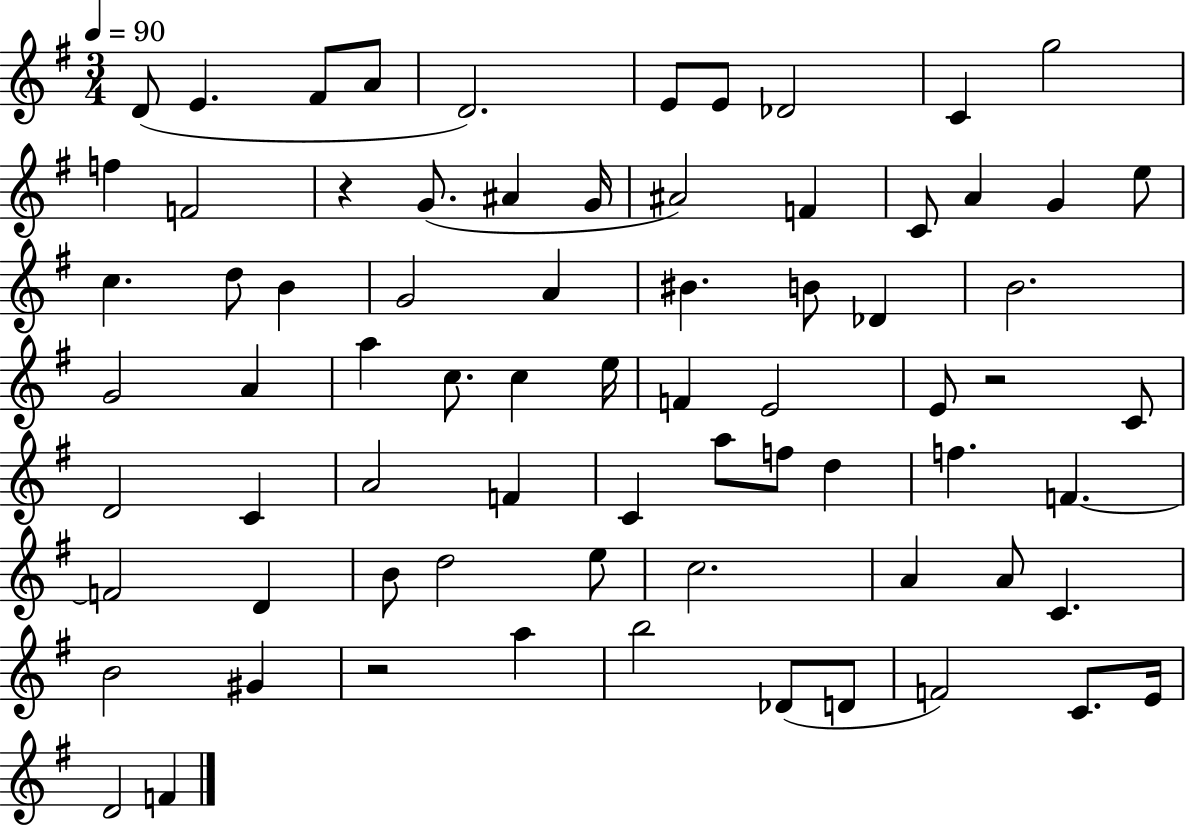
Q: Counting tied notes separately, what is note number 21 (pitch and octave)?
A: E5